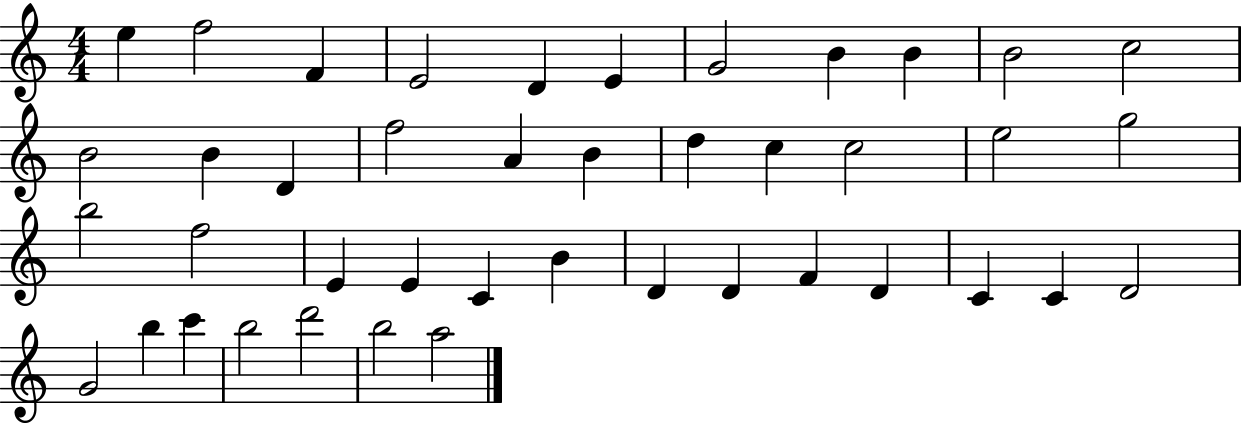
E5/q F5/h F4/q E4/h D4/q E4/q G4/h B4/q B4/q B4/h C5/h B4/h B4/q D4/q F5/h A4/q B4/q D5/q C5/q C5/h E5/h G5/h B5/h F5/h E4/q E4/q C4/q B4/q D4/q D4/q F4/q D4/q C4/q C4/q D4/h G4/h B5/q C6/q B5/h D6/h B5/h A5/h